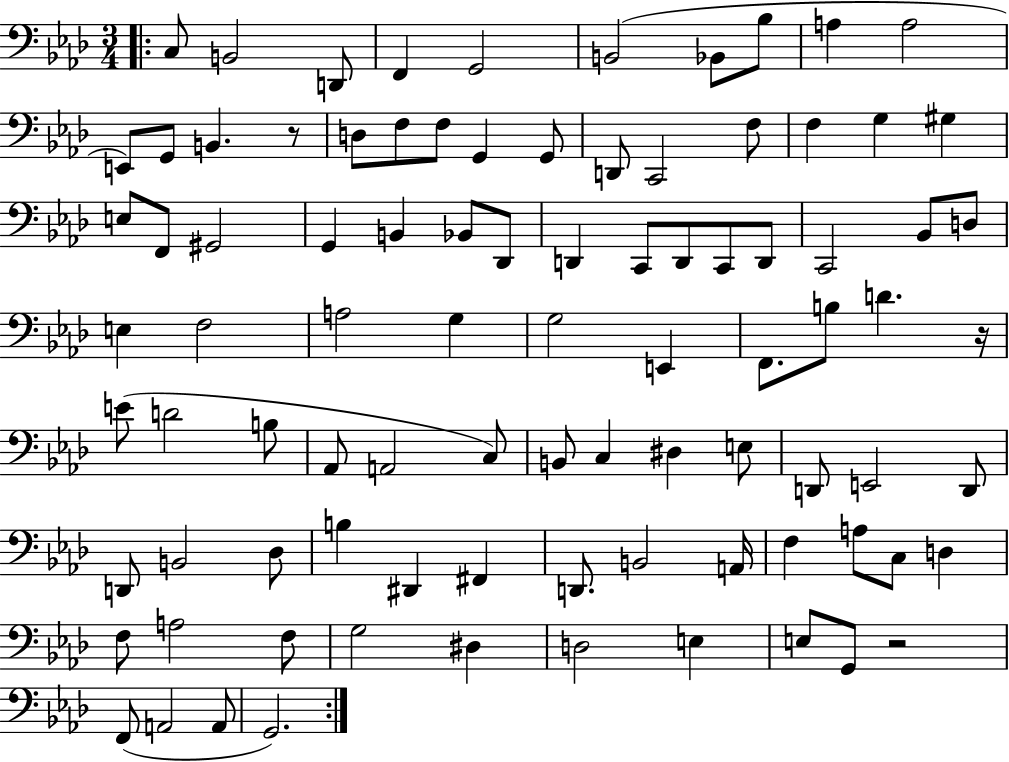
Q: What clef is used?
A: bass